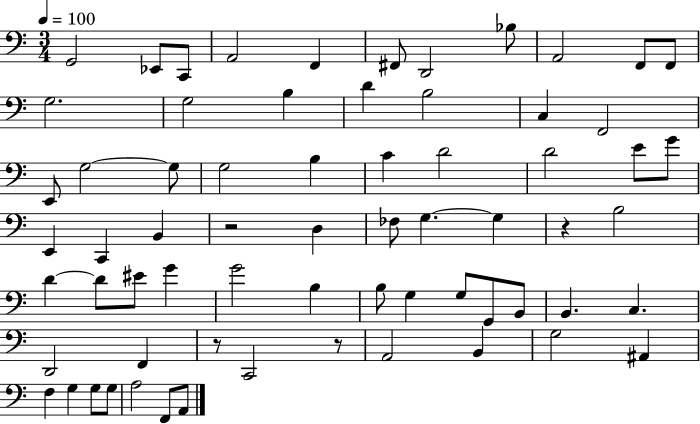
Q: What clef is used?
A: bass